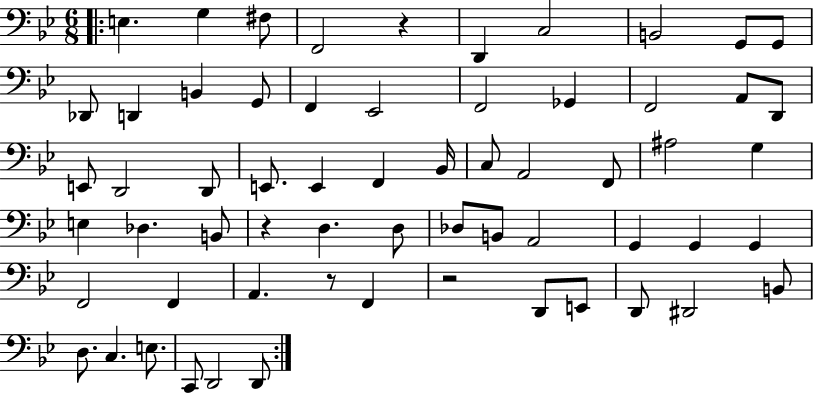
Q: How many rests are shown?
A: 4